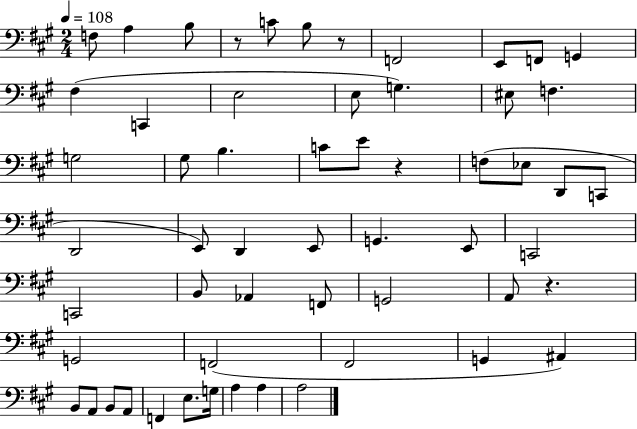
F3/e A3/q B3/e R/e C4/e B3/e R/e F2/h E2/e F2/e G2/q F#3/q C2/q E3/h E3/e G3/q. E#3/e F3/q. G3/h G#3/e B3/q. C4/e E4/e R/q F3/e Eb3/e D2/e C2/e D2/h E2/e D2/q E2/e G2/q. E2/e C2/h C2/h B2/e Ab2/q F2/e G2/h A2/e R/q. G2/h F2/h F#2/h G2/q A#2/q B2/e A2/e B2/e A2/e F2/q E3/e. G3/s A3/q A3/q A3/h